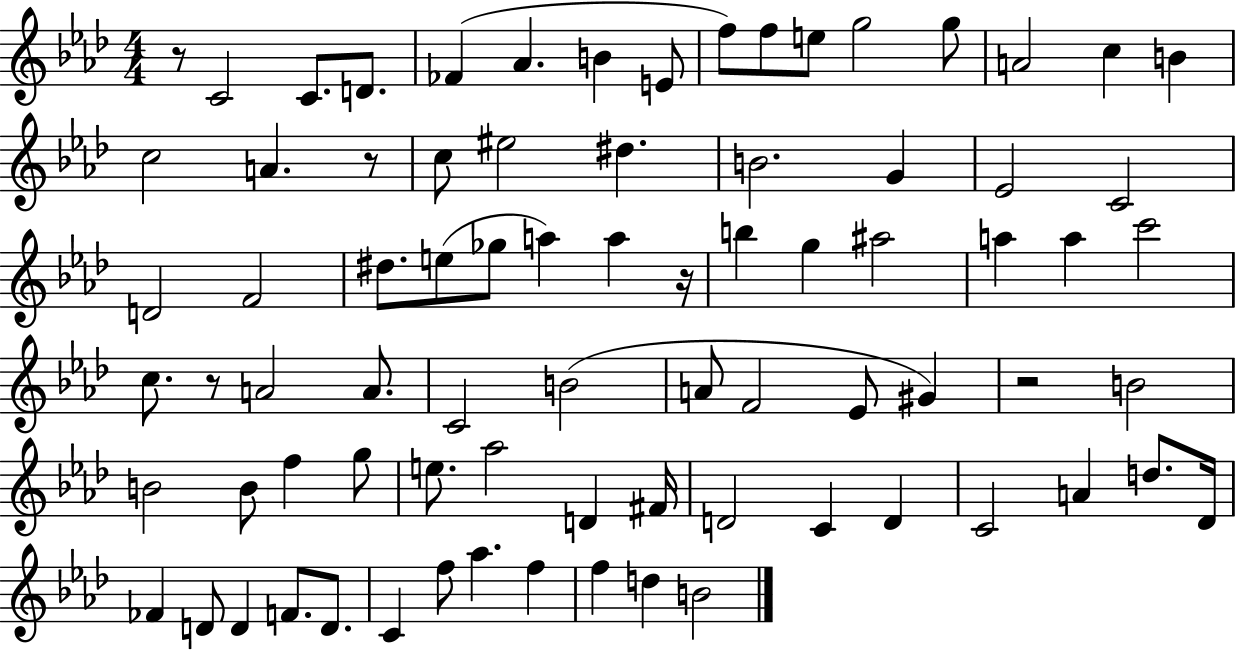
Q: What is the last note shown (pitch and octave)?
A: B4